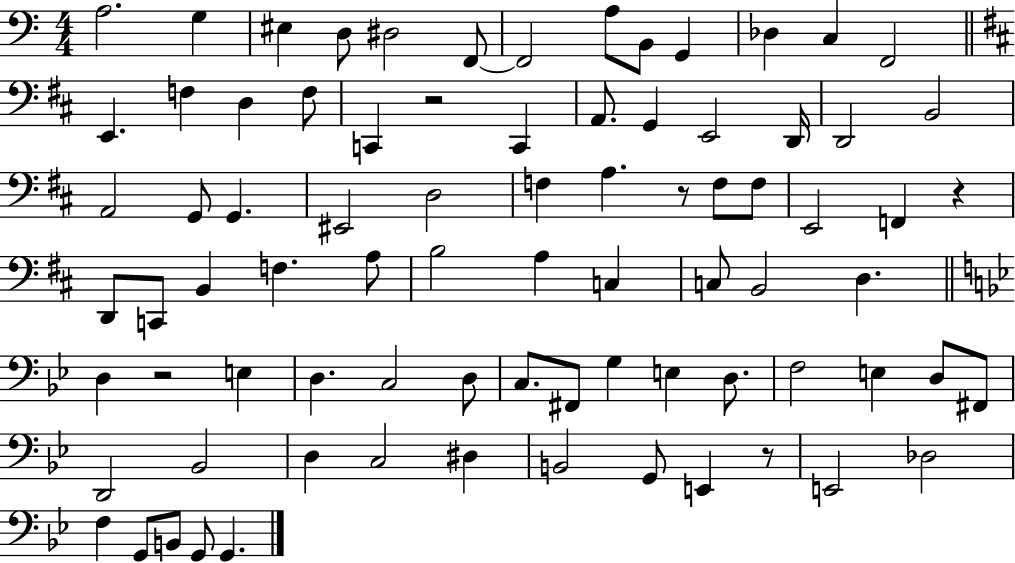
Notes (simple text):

A3/h. G3/q E#3/q D3/e D#3/h F2/e F2/h A3/e B2/e G2/q Db3/q C3/q F2/h E2/q. F3/q D3/q F3/e C2/q R/h C2/q A2/e. G2/q E2/h D2/s D2/h B2/h A2/h G2/e G2/q. E#2/h D3/h F3/q A3/q. R/e F3/e F3/e E2/h F2/q R/q D2/e C2/e B2/q F3/q. A3/e B3/h A3/q C3/q C3/e B2/h D3/q. D3/q R/h E3/q D3/q. C3/h D3/e C3/e. F#2/e G3/q E3/q D3/e. F3/h E3/q D3/e F#2/e D2/h Bb2/h D3/q C3/h D#3/q B2/h G2/e E2/q R/e E2/h Db3/h F3/q G2/e B2/e G2/e G2/q.